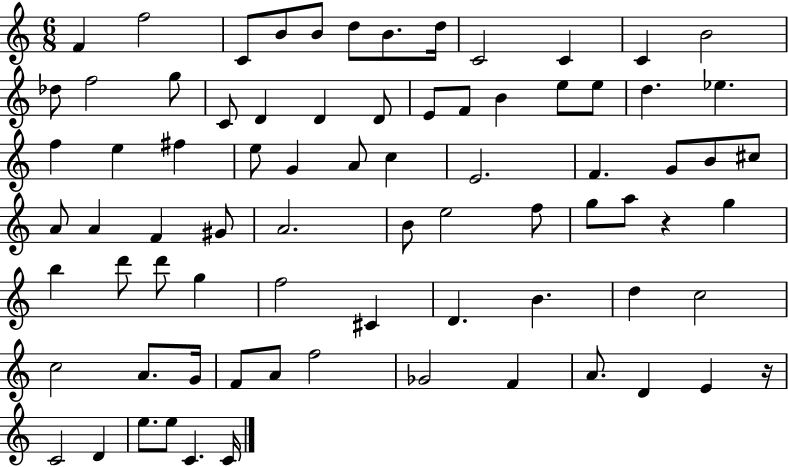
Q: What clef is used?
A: treble